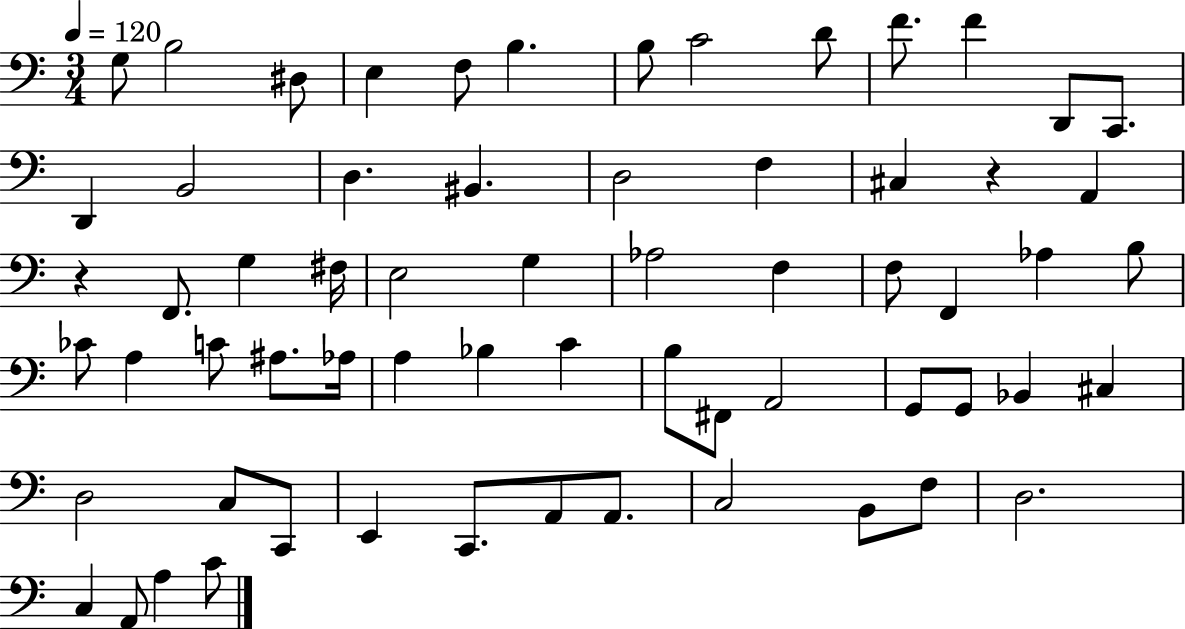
G3/e B3/h D#3/e E3/q F3/e B3/q. B3/e C4/h D4/e F4/e. F4/q D2/e C2/e. D2/q B2/h D3/q. B#2/q. D3/h F3/q C#3/q R/q A2/q R/q F2/e. G3/q F#3/s E3/h G3/q Ab3/h F3/q F3/e F2/q Ab3/q B3/e Cb4/e A3/q C4/e A#3/e. Ab3/s A3/q Bb3/q C4/q B3/e F#2/e A2/h G2/e G2/e Bb2/q C#3/q D3/h C3/e C2/e E2/q C2/e. A2/e A2/e. C3/h B2/e F3/e D3/h. C3/q A2/e A3/q C4/e